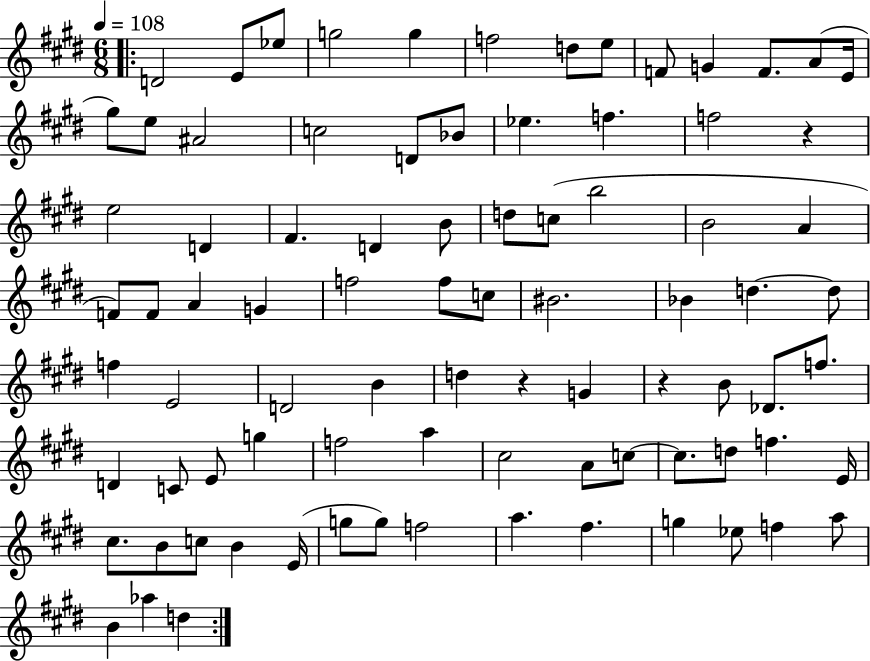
D4/h E4/e Eb5/e G5/h G5/q F5/h D5/e E5/e F4/e G4/q F4/e. A4/e E4/s G#5/e E5/e A#4/h C5/h D4/e Bb4/e Eb5/q. F5/q. F5/h R/q E5/h D4/q F#4/q. D4/q B4/e D5/e C5/e B5/h B4/h A4/q F4/e F4/e A4/q G4/q F5/h F5/e C5/e B#4/h. Bb4/q D5/q. D5/e F5/q E4/h D4/h B4/q D5/q R/q G4/q R/q B4/e Db4/e. F5/e. D4/q C4/e E4/e G5/q F5/h A5/q C#5/h A4/e C5/e C5/e. D5/e F5/q. E4/s C#5/e. B4/e C5/e B4/q E4/s G5/e G5/e F5/h A5/q. F#5/q. G5/q Eb5/e F5/q A5/e B4/q Ab5/q D5/q